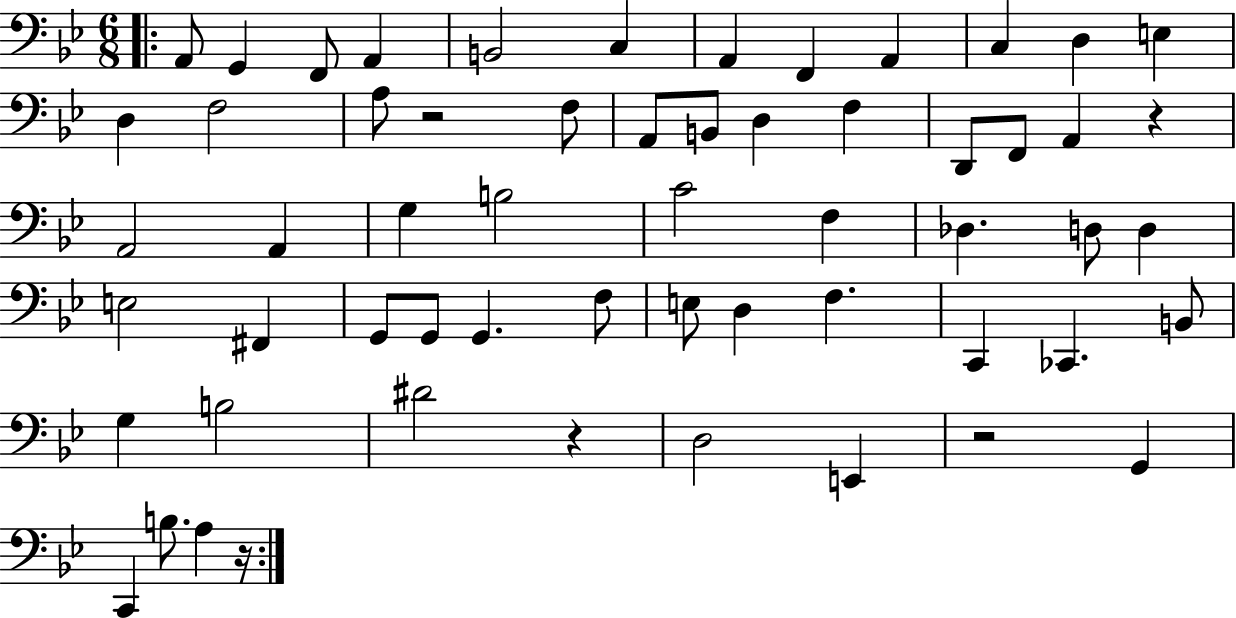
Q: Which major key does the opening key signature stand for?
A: Bb major